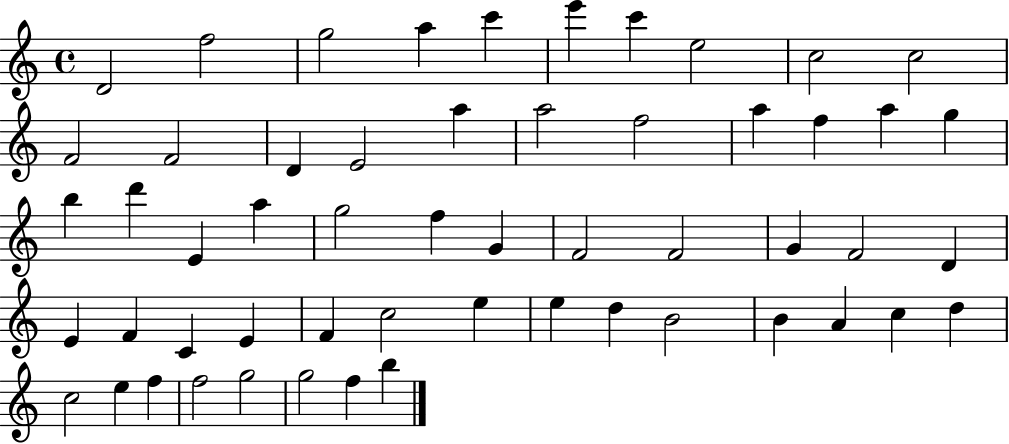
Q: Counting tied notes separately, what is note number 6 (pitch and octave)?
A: E6